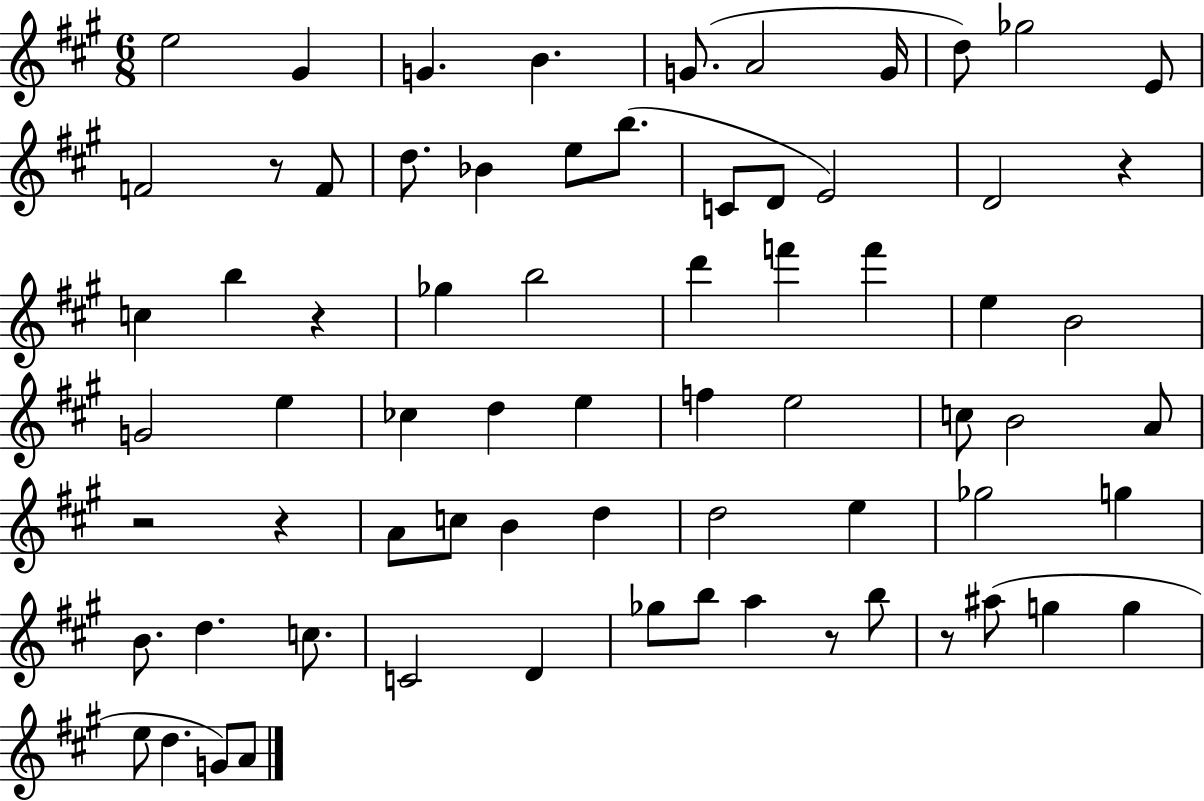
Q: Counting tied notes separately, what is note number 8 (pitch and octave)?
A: D5